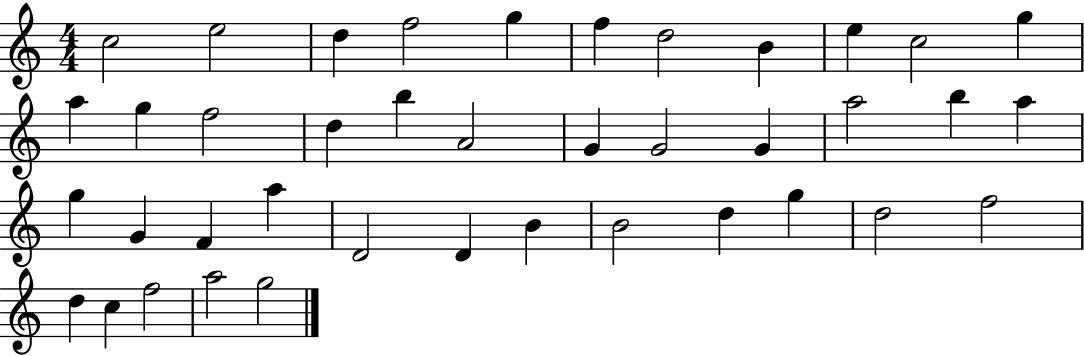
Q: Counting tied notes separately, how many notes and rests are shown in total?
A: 40